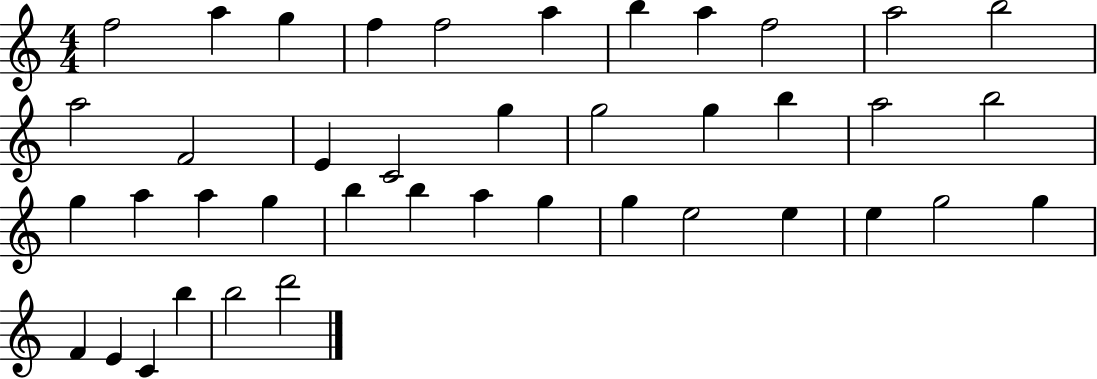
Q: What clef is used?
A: treble